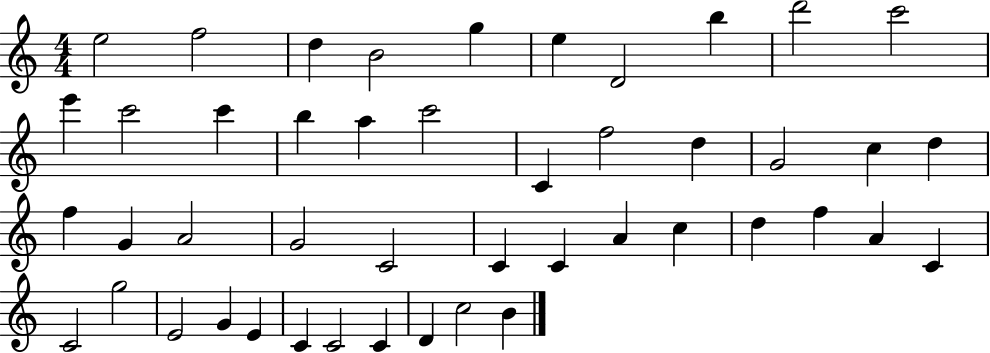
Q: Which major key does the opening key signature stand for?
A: C major